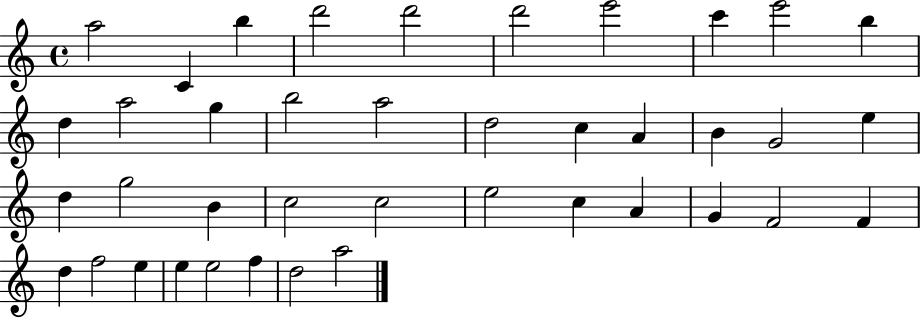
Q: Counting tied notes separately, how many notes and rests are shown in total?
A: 40